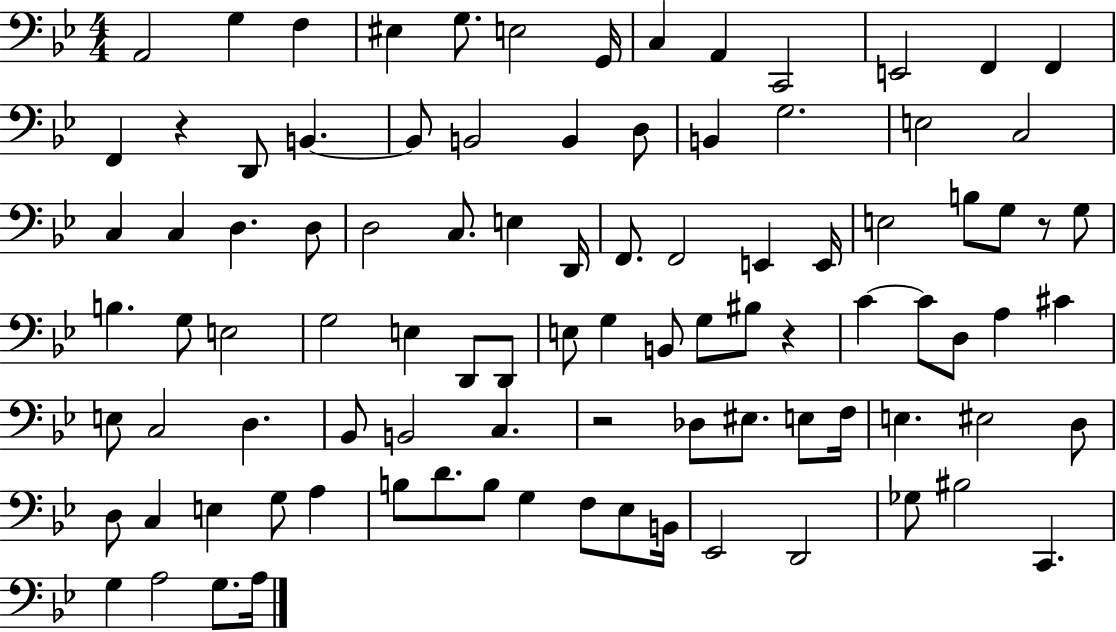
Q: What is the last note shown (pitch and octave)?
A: A3